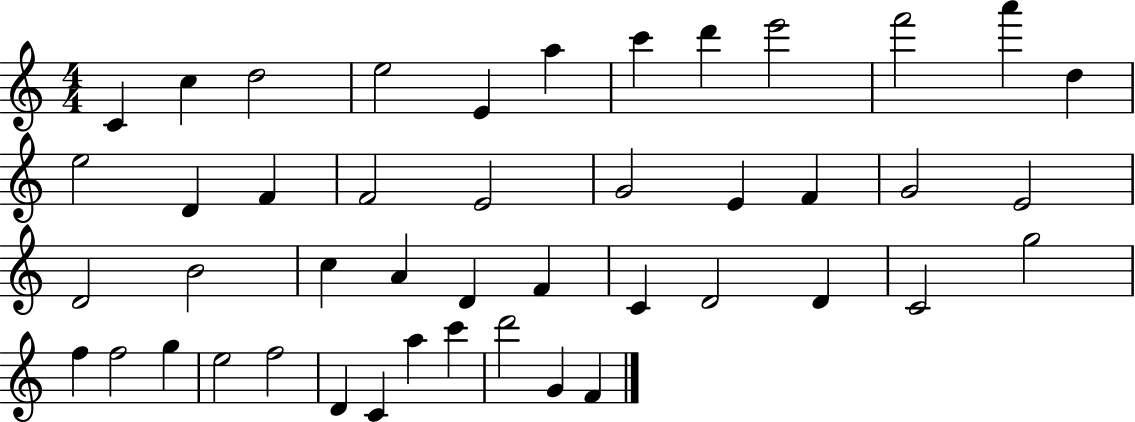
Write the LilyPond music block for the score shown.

{
  \clef treble
  \numericTimeSignature
  \time 4/4
  \key c \major
  c'4 c''4 d''2 | e''2 e'4 a''4 | c'''4 d'''4 e'''2 | f'''2 a'''4 d''4 | \break e''2 d'4 f'4 | f'2 e'2 | g'2 e'4 f'4 | g'2 e'2 | \break d'2 b'2 | c''4 a'4 d'4 f'4 | c'4 d'2 d'4 | c'2 g''2 | \break f''4 f''2 g''4 | e''2 f''2 | d'4 c'4 a''4 c'''4 | d'''2 g'4 f'4 | \break \bar "|."
}